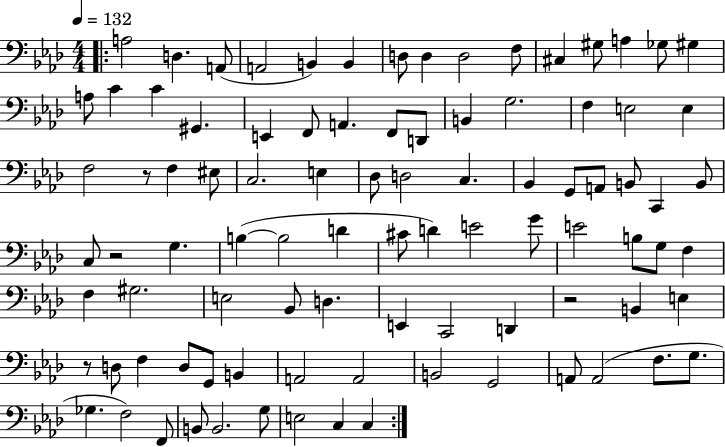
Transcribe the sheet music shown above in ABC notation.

X:1
T:
M:4/4
L:1/8
Q:1/4=132
K:Ab clef=bass
|: =A,4 =D,3 (=A,, | =A,,4 =B,,2) =B,,2 | =D, =D,2 =D,4 F, | ^C,2 ^G, =A,2 _G, ^G,2 |
=A, C2 C2 ^G,,3 | =E,,2 F,, =A,,3 F,, =D,, | =B,,2 G,6 | F,2 =E,4 =E,2 |
F,4 z F,2 ^E, | C,6 =E,2 | D, =D,4 C,3 | B,,2 G,, =A,, =B,, C,,2 =B,, |
C, z4 G,3 | (=B,2- =B,4 =D2 | ^C =D2) =E4 G | =E4 =B, G, F,2 |
F,2 ^G,6 | =E,4 B,, =D,3 | =E,,2 C,,4 =D,,2 | z4 =B,,2 =E,2 |
z =D, F,2 =D, G,, =B,,2 | =A,,4 =A,,4 | =B,,4 G,,4 | =A,, (=A,,4 F,3/2 G,3/2 |
_G,3 F,4) F,, | =B,, =B,,6 G, | =E,4 C,2 C,2 :|